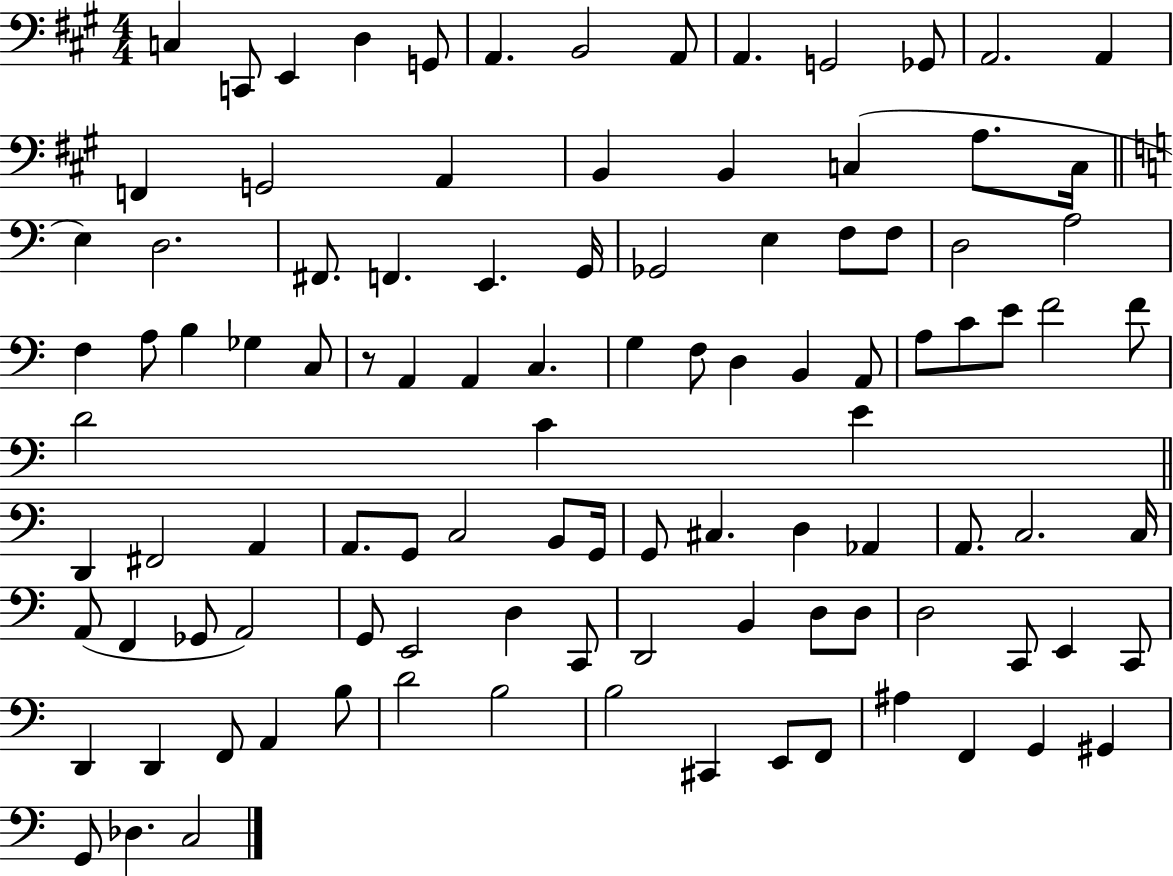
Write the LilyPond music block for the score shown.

{
  \clef bass
  \numericTimeSignature
  \time 4/4
  \key a \major
  c4 c,8 e,4 d4 g,8 | a,4. b,2 a,8 | a,4. g,2 ges,8 | a,2. a,4 | \break f,4 g,2 a,4 | b,4 b,4 c4( a8. c16 | \bar "||" \break \key a \minor e4) d2. | fis,8. f,4. e,4. g,16 | ges,2 e4 f8 f8 | d2 a2 | \break f4 a8 b4 ges4 c8 | r8 a,4 a,4 c4. | g4 f8 d4 b,4 a,8 | a8 c'8 e'8 f'2 f'8 | \break d'2 c'4 e'4 | \bar "||" \break \key c \major d,4 fis,2 a,4 | a,8. g,8 c2 b,8 g,16 | g,8 cis4. d4 aes,4 | a,8. c2. c16 | \break a,8( f,4 ges,8 a,2) | g,8 e,2 d4 c,8 | d,2 b,4 d8 d8 | d2 c,8 e,4 c,8 | \break d,4 d,4 f,8 a,4 b8 | d'2 b2 | b2 cis,4 e,8 f,8 | ais4 f,4 g,4 gis,4 | \break g,8 des4. c2 | \bar "|."
}